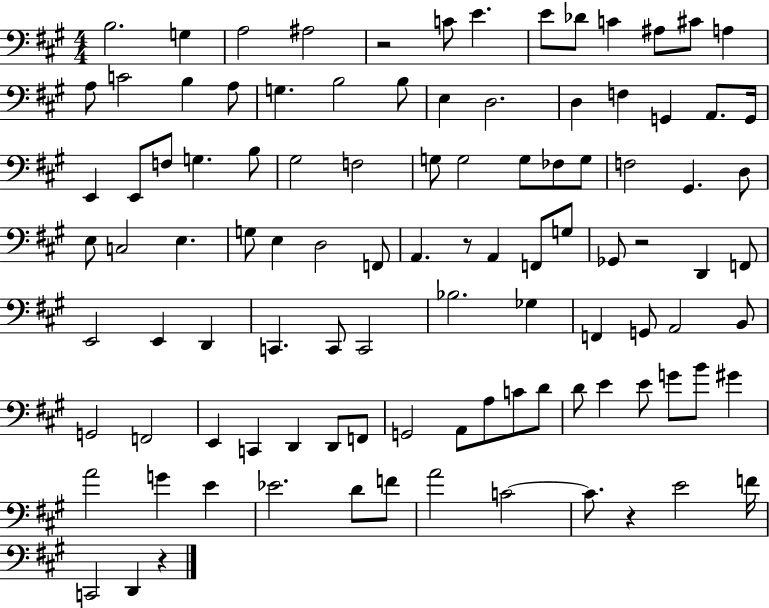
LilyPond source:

{
  \clef bass
  \numericTimeSignature
  \time 4/4
  \key a \major
  b2. g4 | a2 ais2 | r2 c'8 e'4. | e'8 des'8 c'4 ais8 cis'8 a4 | \break a8 c'2 b4 a8 | g4. b2 b8 | e4 d2. | d4 f4 g,4 a,8. g,16 | \break e,4 e,8 f8 g4. b8 | gis2 f2 | g8 g2 g8 fes8 g8 | f2 gis,4. d8 | \break e8 c2 e4. | g8 e4 d2 f,8 | a,4. r8 a,4 f,8 g8 | ges,8 r2 d,4 f,8 | \break e,2 e,4 d,4 | c,4. c,8 c,2 | bes2. ges4 | f,4 g,8 a,2 b,8 | \break g,2 f,2 | e,4 c,4 d,4 d,8 f,8 | g,2 a,8 a8 c'8 d'8 | d'8 e'4 e'8 g'8 b'8 gis'4 | \break a'2 g'4 e'4 | ees'2. d'8 f'8 | a'2 c'2~ | c'8. r4 e'2 f'16 | \break c,2 d,4 r4 | \bar "|."
}